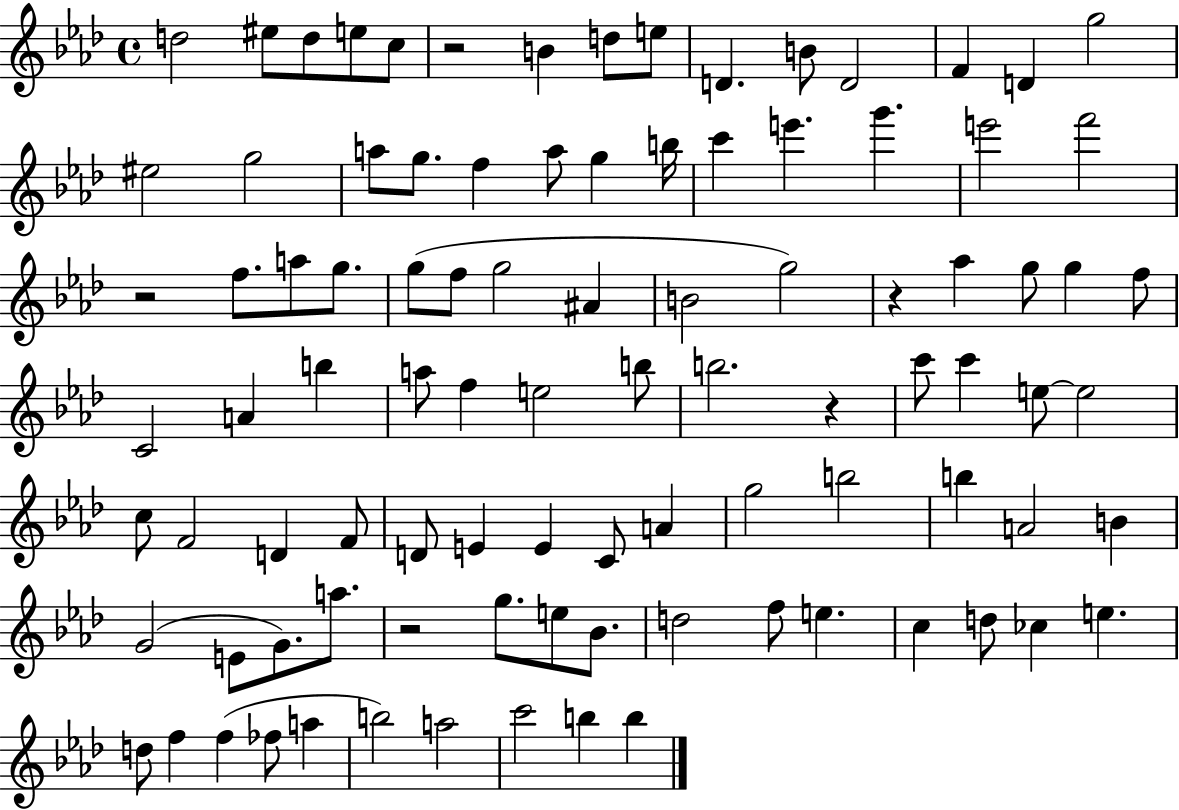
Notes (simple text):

D5/h E#5/e D5/e E5/e C5/e R/h B4/q D5/e E5/e D4/q. B4/e D4/h F4/q D4/q G5/h E#5/h G5/h A5/e G5/e. F5/q A5/e G5/q B5/s C6/q E6/q. G6/q. E6/h F6/h R/h F5/e. A5/e G5/e. G5/e F5/e G5/h A#4/q B4/h G5/h R/q Ab5/q G5/e G5/q F5/e C4/h A4/q B5/q A5/e F5/q E5/h B5/e B5/h. R/q C6/e C6/q E5/e E5/h C5/e F4/h D4/q F4/e D4/e E4/q E4/q C4/e A4/q G5/h B5/h B5/q A4/h B4/q G4/h E4/e G4/e. A5/e. R/h G5/e. E5/e Bb4/e. D5/h F5/e E5/q. C5/q D5/e Cb5/q E5/q. D5/e F5/q F5/q Fb5/e A5/q B5/h A5/h C6/h B5/q B5/q